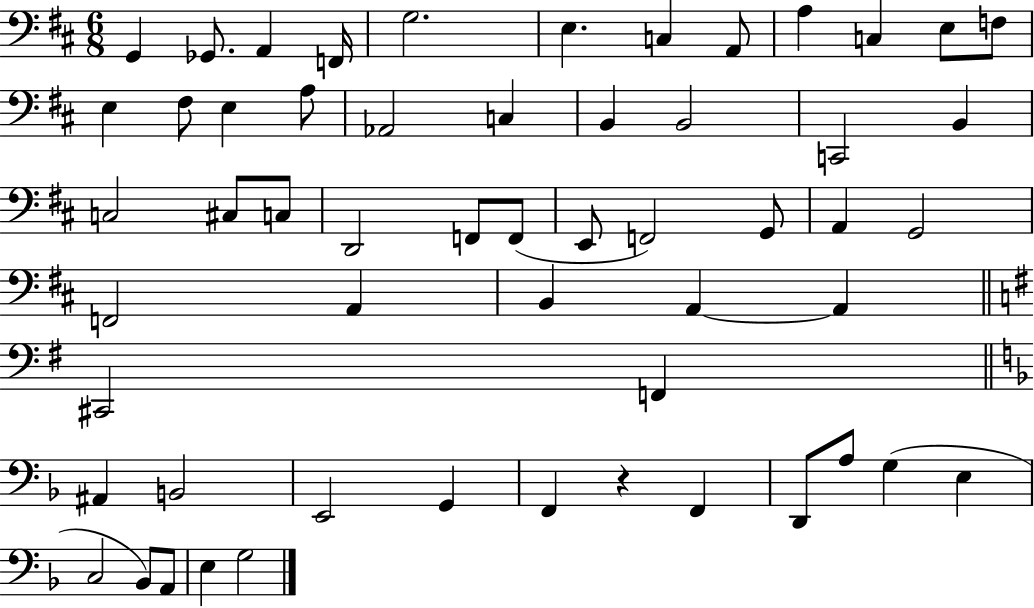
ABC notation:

X:1
T:
M:6/8
L:1/8
K:D clef=bass
G,,2 _G,,3/2 A,,2 =F,,/2 | G,6 | E,3 =C,2 A,, | A,2 =C,2 E, =F, |
E,2 F, E,2 A, | _A,,4 =C,2 | B,,2 B,,4 | =C,,4 B,,2 |
=C,4 ^C, =C, | D,,4 =F,, (=F,, | E,, =F,,4) G,, | A,,2 G,,4 |
=F,,4 A,,2 | B,,2 A,,2- A,,2 ||
K:Em clef=bass
^C,,4 =F,,2 ||
K:Dm clef=bass
^A,,2 =B,,4 | E,,4 G,,2 | F,,2 z2 F,,2 | D,, A, (G,2 E,2 |
C,4 B,,) A,, | E,2 G,4 |]